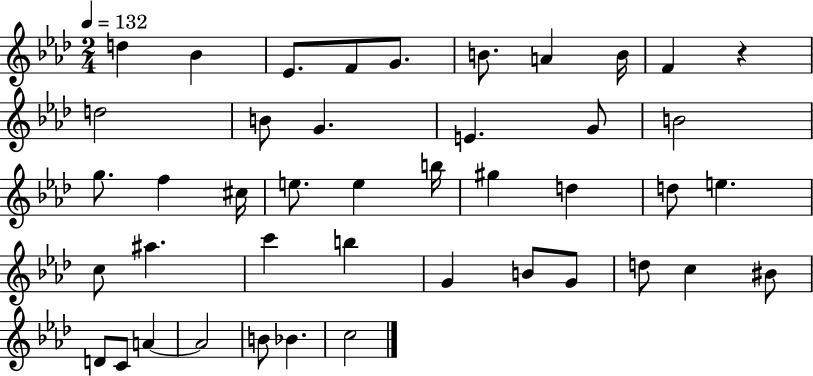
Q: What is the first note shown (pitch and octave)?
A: D5